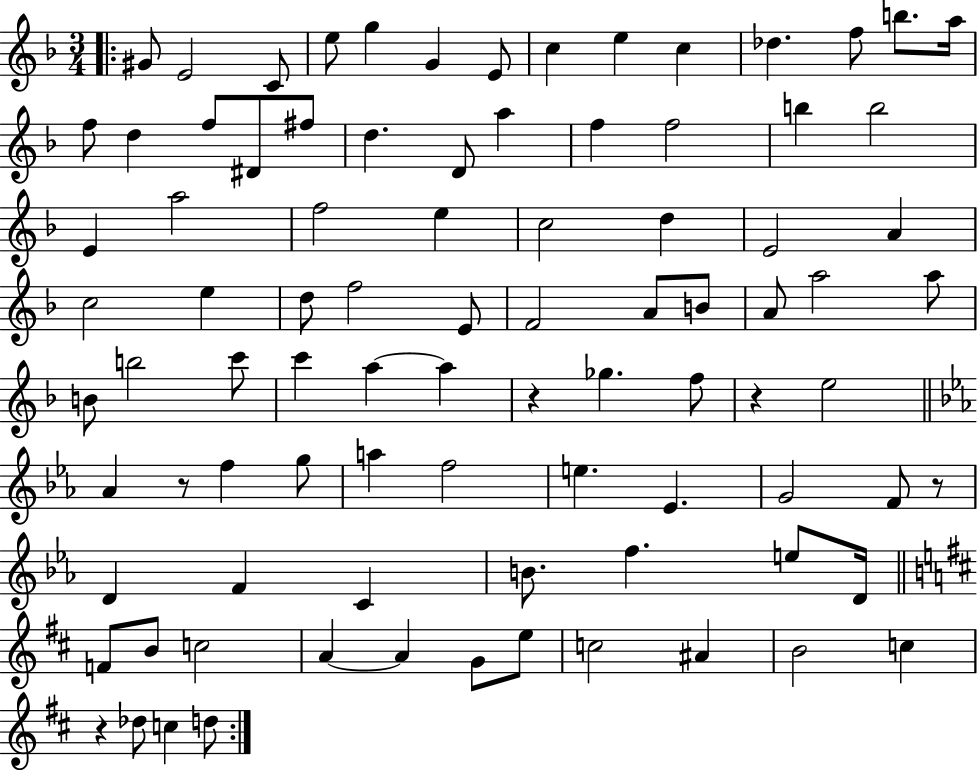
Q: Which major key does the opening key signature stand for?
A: F major